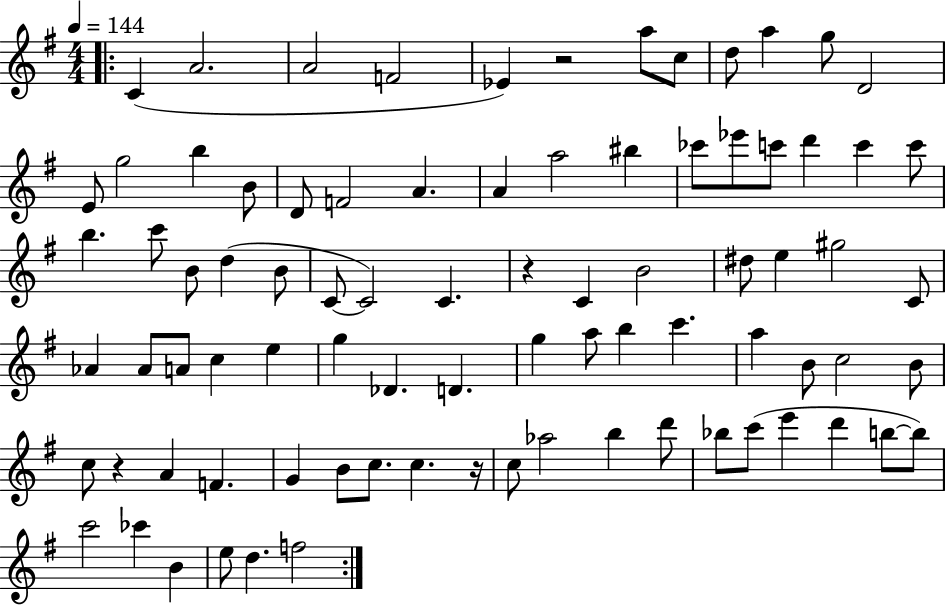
C4/q A4/h. A4/h F4/h Eb4/q R/h A5/e C5/e D5/e A5/q G5/e D4/h E4/e G5/h B5/q B4/e D4/e F4/h A4/q. A4/q A5/h B#5/q Cb6/e Eb6/e C6/e D6/q C6/q C6/e B5/q. C6/e B4/e D5/q B4/e C4/e C4/h C4/q. R/q C4/q B4/h D#5/e E5/q G#5/h C4/e Ab4/q Ab4/e A4/e C5/q E5/q G5/q Db4/q. D4/q. G5/q A5/e B5/q C6/q. A5/q B4/e C5/h B4/e C5/e R/q A4/q F4/q. G4/q B4/e C5/e. C5/q. R/s C5/e Ab5/h B5/q D6/e Bb5/e C6/e E6/q D6/q B5/e B5/e C6/h Cb6/q B4/q E5/e D5/q. F5/h